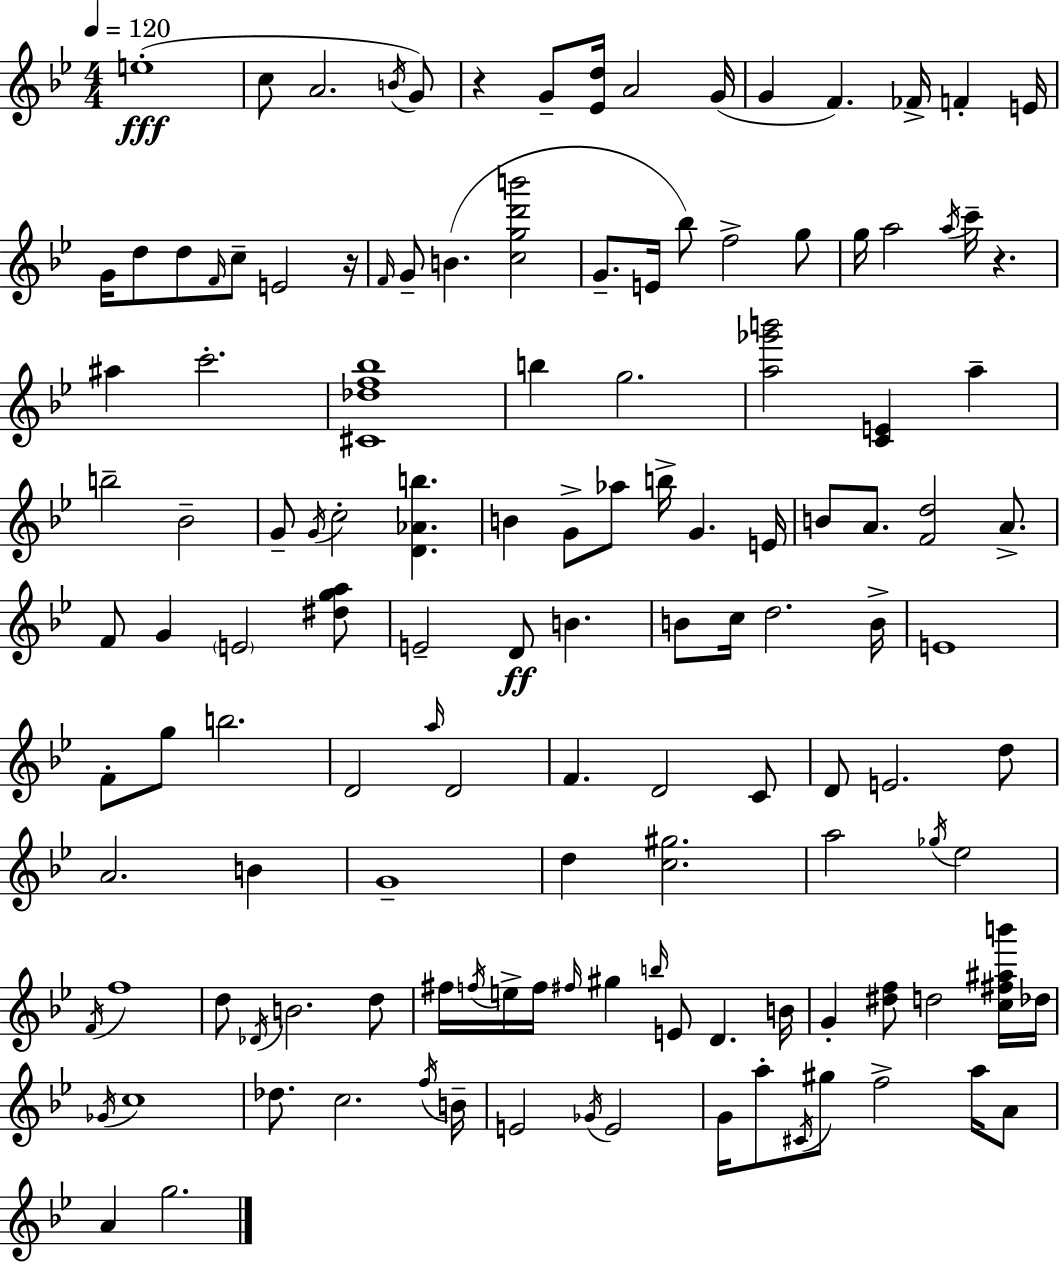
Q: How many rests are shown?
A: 3